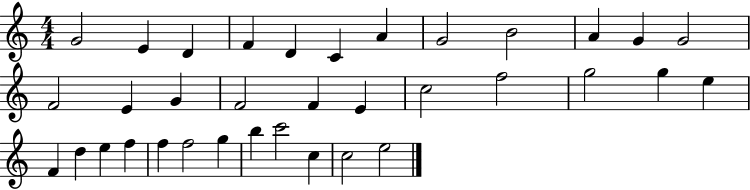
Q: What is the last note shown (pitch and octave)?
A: E5